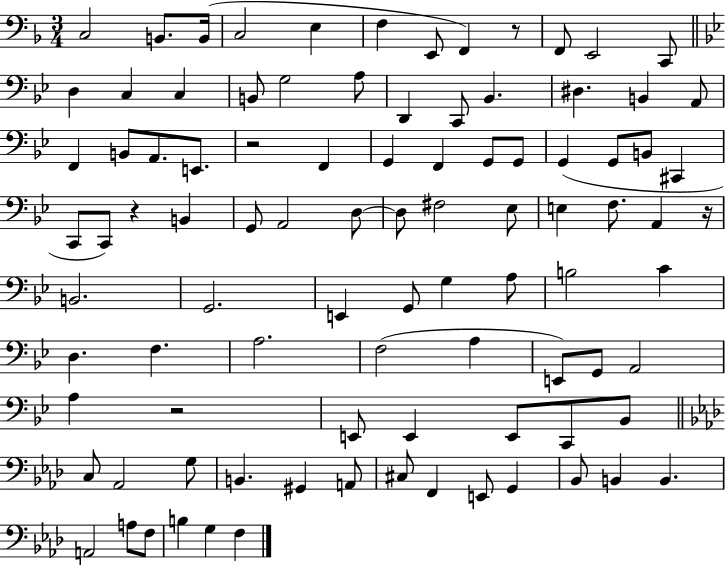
{
  \clef bass
  \numericTimeSignature
  \time 3/4
  \key f \major
  c2 b,8. b,16( | c2 e4 | f4 e,8 f,4) r8 | f,8 e,2 c,8 | \break \bar "||" \break \key bes \major d4 c4 c4 | b,8 g2 a8 | d,4 c,8 bes,4. | dis4. b,4 a,8 | \break f,4 b,8 a,8. e,8. | r2 f,4 | g,4 f,4 g,8 g,8 | g,4( g,8 b,8 cis,4 | \break c,8 c,8) r4 b,4 | g,8 a,2 d8~ | d8 fis2 ees8 | e4 f8. a,4 r16 | \break b,2. | g,2. | e,4 g,8 g4 a8 | b2 c'4 | \break d4. f4. | a2. | f2( a4 | e,8) g,8 a,2 | \break a4 r2 | e,8 e,4 e,8 c,8 bes,8 | \bar "||" \break \key f \minor c8 aes,2 g8 | b,4. gis,4 a,8 | cis8 f,4 e,8 g,4 | bes,8 b,4 b,4. | \break a,2 a8 f8 | b4 g4 f4 | \bar "|."
}